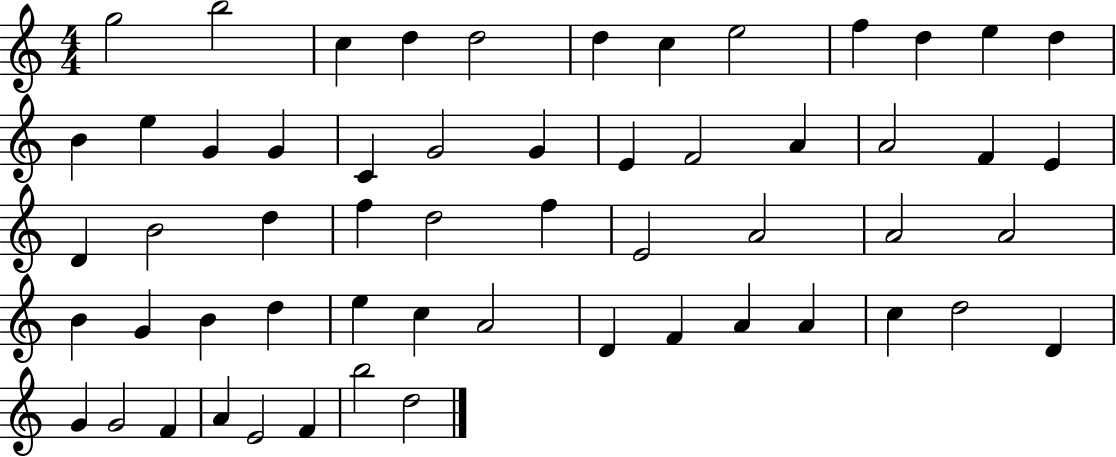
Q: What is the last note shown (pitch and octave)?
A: D5